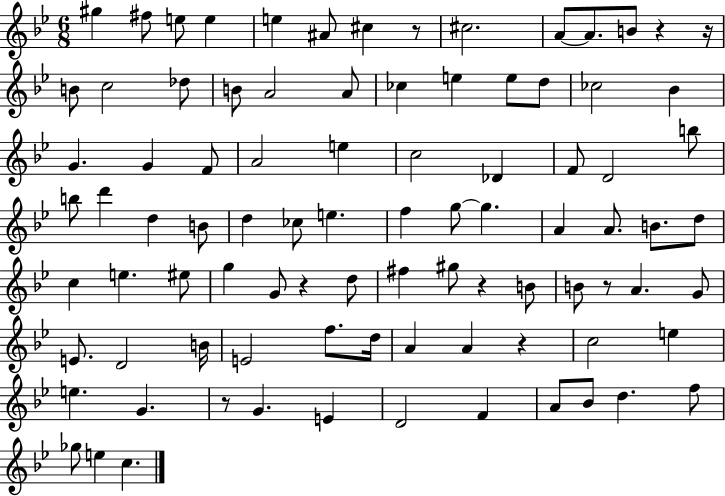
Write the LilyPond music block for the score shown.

{
  \clef treble
  \numericTimeSignature
  \time 6/8
  \key bes \major
  gis''4 fis''8 e''8 e''4 | e''4 ais'8 cis''4 r8 | cis''2. | a'8~ a'8. b'8 r4 r16 | \break b'8 c''2 des''8 | b'8 a'2 a'8 | ces''4 e''4 e''8 d''8 | ces''2 bes'4 | \break g'4. g'4 f'8 | a'2 e''4 | c''2 des'4 | f'8 d'2 b''8 | \break b''8 d'''4 d''4 b'8 | d''4 ces''8 e''4. | f''4 g''8~ g''4. | a'4 a'8. b'8. d''8 | \break c''4 e''4. eis''8 | g''4 g'8 r4 d''8 | fis''4 gis''8 r4 b'8 | b'8 r8 a'4. g'8 | \break e'8. d'2 b'16 | e'2 f''8. d''16 | a'4 a'4 r4 | c''2 e''4 | \break e''4. g'4. | r8 g'4. e'4 | d'2 f'4 | a'8 bes'8 d''4. f''8 | \break ges''8 e''4 c''4. | \bar "|."
}